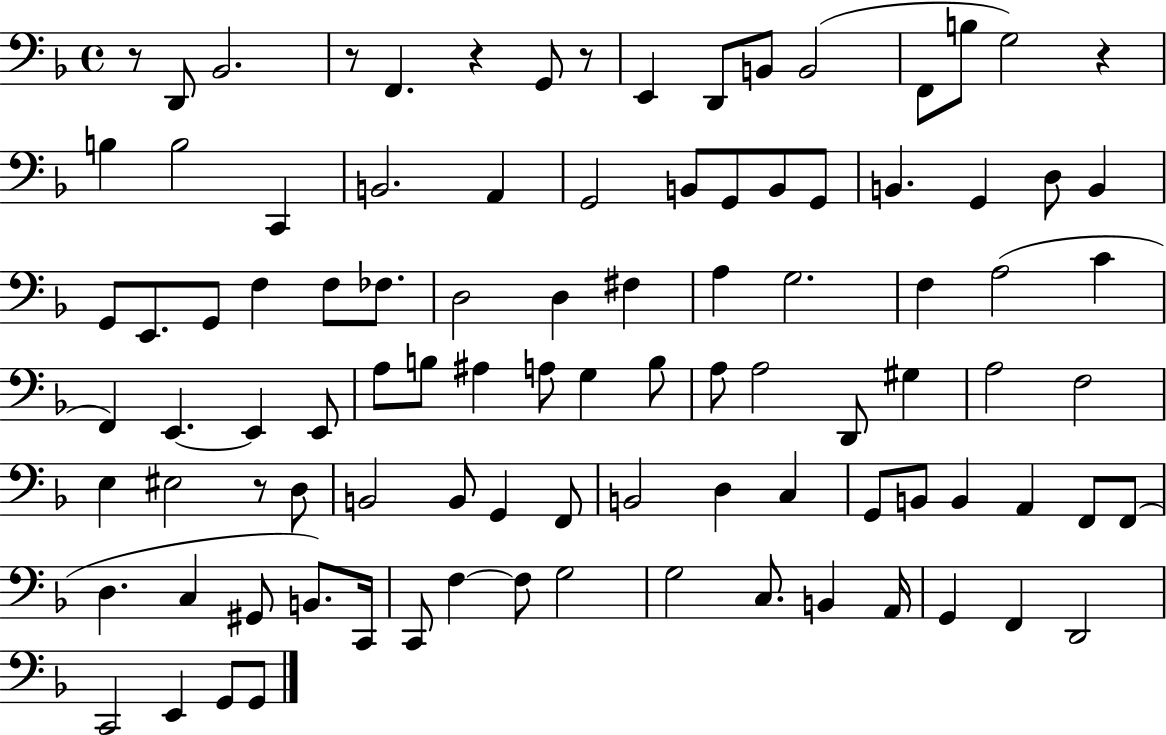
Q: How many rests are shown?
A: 6